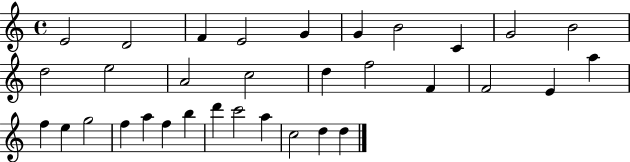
E4/h D4/h F4/q E4/h G4/q G4/q B4/h C4/q G4/h B4/h D5/h E5/h A4/h C5/h D5/q F5/h F4/q F4/h E4/q A5/q F5/q E5/q G5/h F5/q A5/q F5/q B5/q D6/q C6/h A5/q C5/h D5/q D5/q